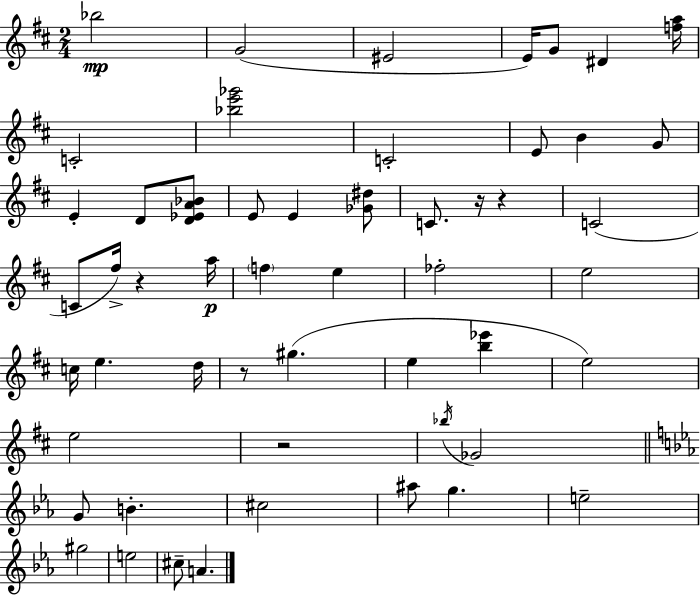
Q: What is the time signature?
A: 2/4